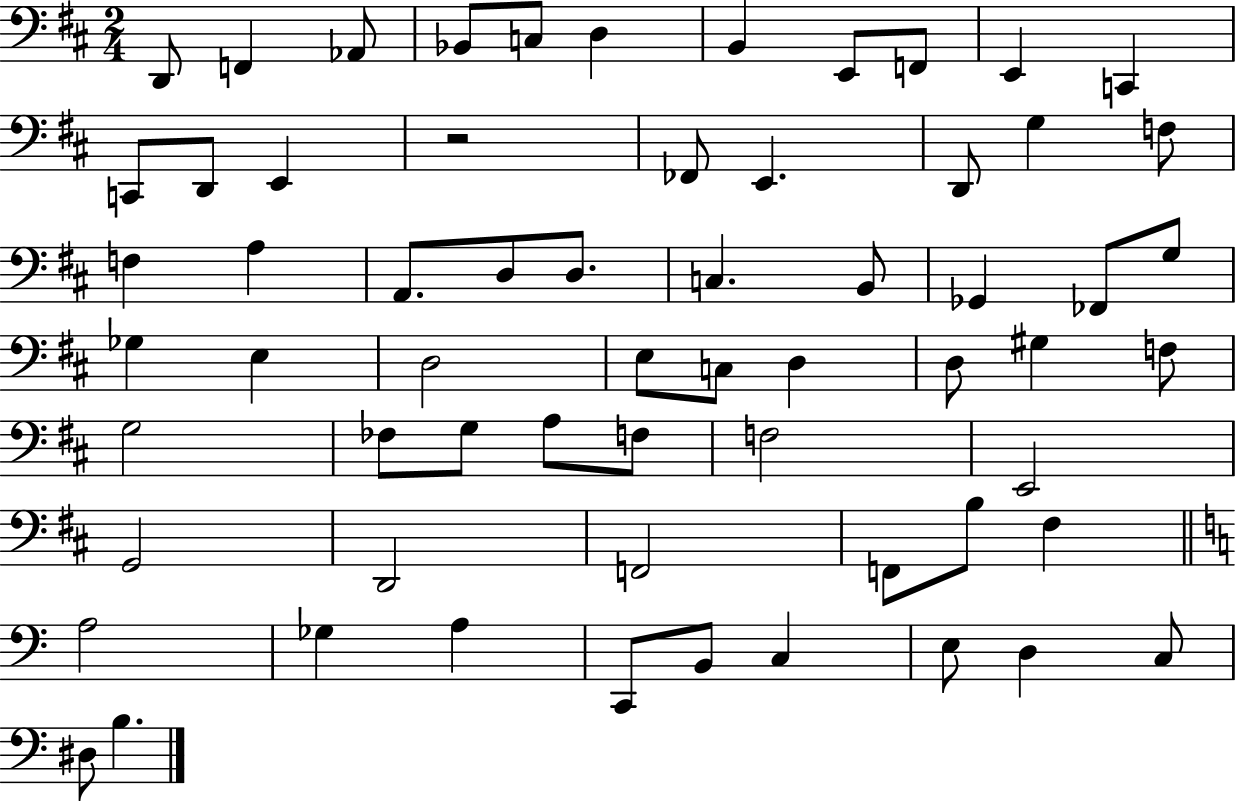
{
  \clef bass
  \numericTimeSignature
  \time 2/4
  \key d \major
  d,8 f,4 aes,8 | bes,8 c8 d4 | b,4 e,8 f,8 | e,4 c,4 | \break c,8 d,8 e,4 | r2 | fes,8 e,4. | d,8 g4 f8 | \break f4 a4 | a,8. d8 d8. | c4. b,8 | ges,4 fes,8 g8 | \break ges4 e4 | d2 | e8 c8 d4 | d8 gis4 f8 | \break g2 | fes8 g8 a8 f8 | f2 | e,2 | \break g,2 | d,2 | f,2 | f,8 b8 fis4 | \break \bar "||" \break \key a \minor a2 | ges4 a4 | c,8 b,8 c4 | e8 d4 c8 | \break dis8 b4. | \bar "|."
}